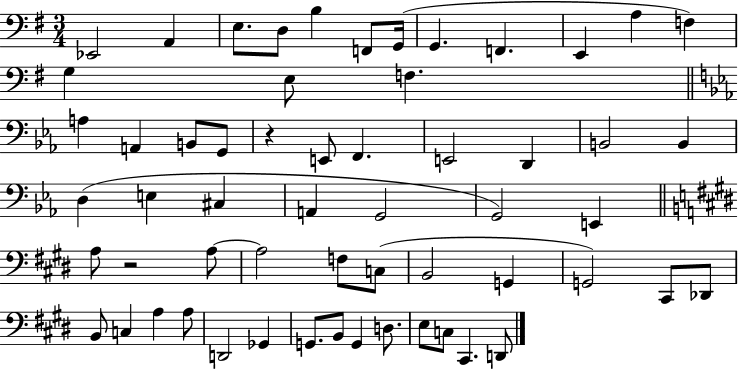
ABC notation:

X:1
T:
M:3/4
L:1/8
K:G clef=bass
_E,,4 A,,2 | E,3/2 D, B,2 =F,, (G,,/2 | G,,3 =F,,3 | E,,2 A,2 =F,2) |
G,2 E, =F,3 ||
K:Eb clef=bass
=A,2 =A,,2 =B,, G,, | z2 =E,, F,,3 | =E,,4 D,,2 | =B,,4 =B,,2 |
(D,2 =E,2 ^C,2 | =A,,2 G,,4 | G,,4) =E,,2 ||
K:E clef=bass
A, z4 A,- | A,4 =F, (=C, | B,,4 =G,,2 | =G,,4) C,, _D,, |
B,, =C,2 A,2 A, | =D,,4 _G,,2 | =G,,3/2 B,, =G,,2 =D,3/2 | E, =C, ^C,,3 =D,, |]